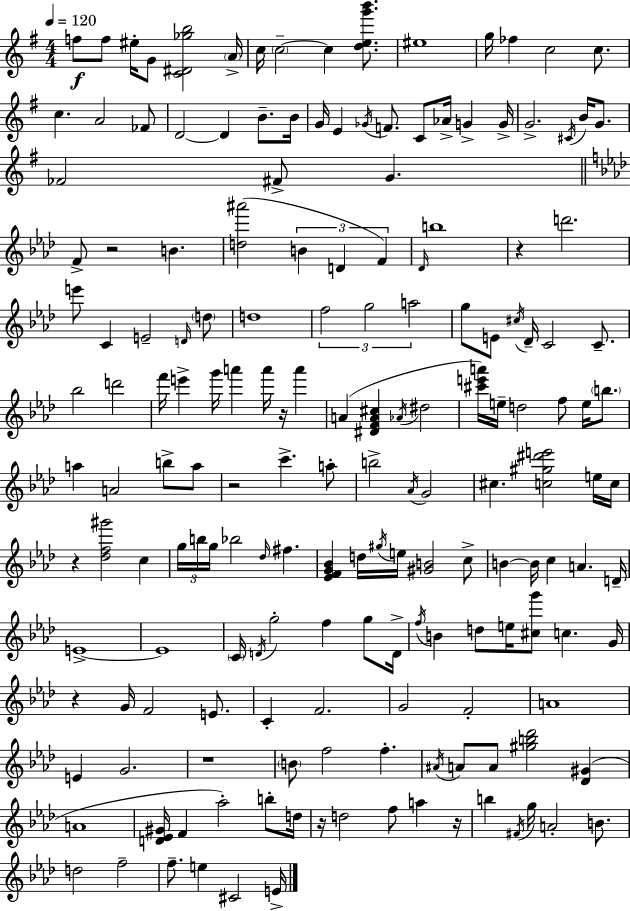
F5/e F5/e E#5/s G4/e [C4,D#4,Gb5,B5]/h A4/s C5/s C5/h C5/q [D5,E5,G6,B6]/e. E#5/w G5/s Fb5/q C5/h C5/e. C5/q. A4/h Fb4/e D4/h D4/q B4/e. B4/s G4/s E4/q {Gb4/s} F4/e. C4/e Ab4/s G4/q G4/s G4/h. {C#4/s} B4/s G4/e. Fb4/h F#4/e G4/q. F4/e R/h B4/q. [D5,A#6]/h 3(B4/q D4/q F4/q) {Db4/s} B5/w R/q D6/h. E6/e C4/q E4/h {D4/s} D5/e D5/w 3(F5/h G5/h A5/h) G5/e E4/e {C#5/s} Db4/s C4/h C4/e. Bb5/h D6/h F6/s E6/q G6/s A6/q A6/s R/s A6/q A4/q [D#4,F4,A4,C#5]/q {Ab4/s} D#5/h [C#6,E6,A6]/s E5/s D5/h F5/e E5/s B5/e. A5/q A4/h B5/e A5/e R/h C6/q. A5/e B5/h {Ab4/s} G4/h C#5/q. [C5,G#5,D#6,E6]/h E5/s C5/s R/q [Db5,F5,G#6]/h C5/q 3(G5/s B5/s G5/s) Bb5/h {Db5/s} F#5/q. [Eb4,F4,G4,Bb4]/q D5/s {G#5/s} E5/s [G#4,B4]/h C5/e B4/q B4/s C5/q A4/q. D4/s E4/w E4/w C4/s {D4/s} G5/h F5/q G5/e D4/s {F5/s} B4/q D5/e E5/s [C#5,G6]/e C5/q. G4/s R/q G4/s F4/h E4/e. C4/q F4/h. G4/h F4/h A4/w E4/q G4/h. R/w B4/e F5/h F5/q. {A#4/s} A4/e A4/e [G#5,B5,Db6]/h [Db4,G#4]/q A4/w [D4,Eb4,G#4]/s F4/q Ab5/h B5/e D5/s R/s D5/h F5/e A5/q R/s B5/q {F#4/s} G5/s A4/h B4/e. D5/h F5/h F5/e. E5/q C#4/h E4/s